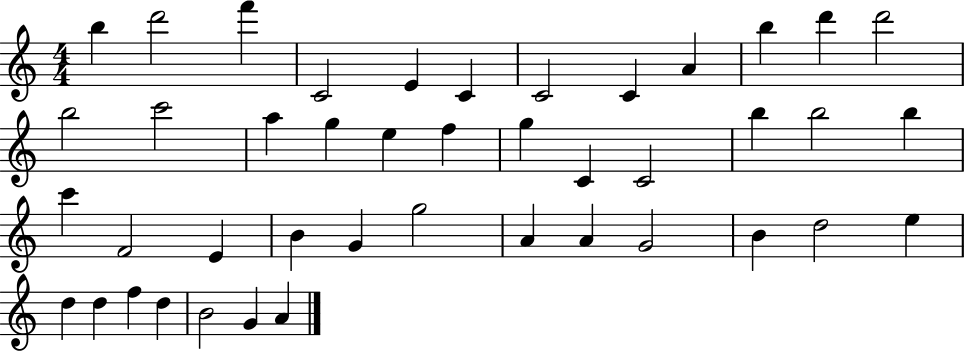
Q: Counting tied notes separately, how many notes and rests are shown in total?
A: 43